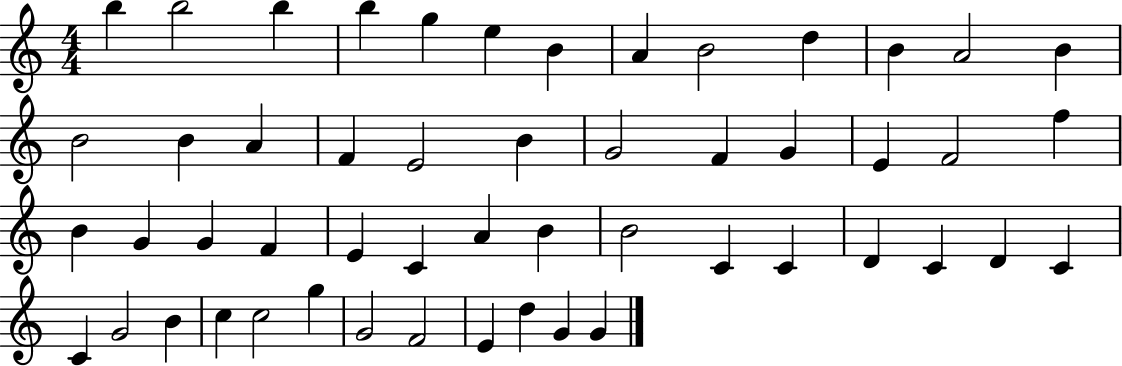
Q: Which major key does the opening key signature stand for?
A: C major